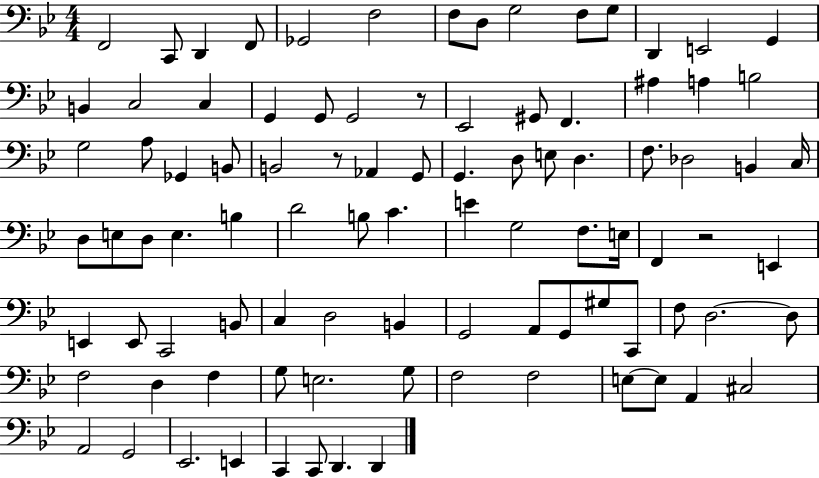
{
  \clef bass
  \numericTimeSignature
  \time 4/4
  \key bes \major
  f,2 c,8 d,4 f,8 | ges,2 f2 | f8 d8 g2 f8 g8 | d,4 e,2 g,4 | \break b,4 c2 c4 | g,4 g,8 g,2 r8 | ees,2 gis,8 f,4. | ais4 a4 b2 | \break g2 a8 ges,4 b,8 | b,2 r8 aes,4 g,8 | g,4. d8 e8 d4. | f8. des2 b,4 c16 | \break d8 e8 d8 e4. b4 | d'2 b8 c'4. | e'4 g2 f8. e16 | f,4 r2 e,4 | \break e,4 e,8 c,2 b,8 | c4 d2 b,4 | g,2 a,8 g,8 gis8 c,8 | f8 d2.~ d8 | \break f2 d4 f4 | g8 e2. g8 | f2 f2 | e8~ e8 a,4 cis2 | \break a,2 g,2 | ees,2. e,4 | c,4 c,8 d,4. d,4 | \bar "|."
}